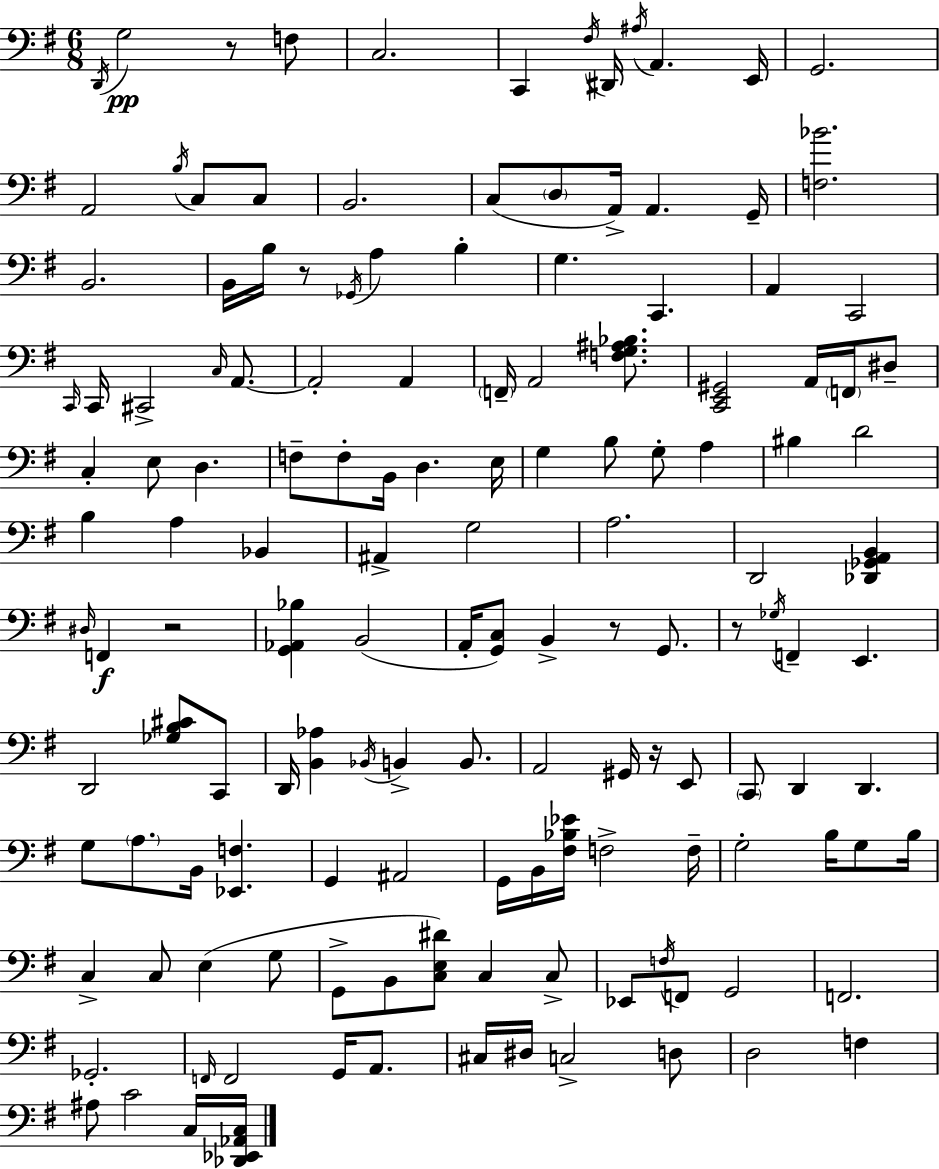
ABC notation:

X:1
T:
M:6/8
L:1/8
K:G clef=bass
{/D,,/2} !pp!G,4 z =F, | C,6 | C,,2 {/F,/2} ^D,,/2 {/^A,/2} =A,,3 E,,/2 | G,,6 |
A,,4 {/B,/2} C, C, | B,,6 | (C, D, !accent!A,,/2) A,,3 !tenuto!G,,/2 | [=F,_B]6 |
B,,6 | B,,/2 B,/2 z {/_G,,/2} A,2 .B,2 | G,3 C,,3 | A,,2 C,,4 |
{C,,/2} C,,/2 !accent!^C,,4 {=C,/2} A,,3/2- | .A,,4 A,,2 | !tenuto!=F,,/2 A,,4 [=F,G,^A,_B,]3/2 | [C,,E,,^G,,]4 A,,/2 =F,,/2 !tenuto!^D, |
.C,2 E, D,3 | !tenuto!=F, .=F, B,,/2 D,3 E,/2 | G,2 B, .G, A,2 | ^B,2 D4 |
B,2 A,2 _B,,2 | !accent!^A,,2 G,4 | A,6 | D,,4 [_D,,_G,,A,,B,,]2 |
{^D,/2} !f!=F,,2 z4 | [G,,_A,,_B,]2 (=B,,4 | .A,,/2 [G,,C,]) !accent!B,,2 z G,,3/2 | z {/_G,/2} !tenuto!=F,,2 E,,3 |
D,,4 [_G,B,^C] =C,, | D,,/2 [B,,_A,]2 {/_B,,/2} !accent!=B,,2 =B,,3/2 | A,,4 ^G,,/2 z/2 E,, | C,, D,,2 D,,3 |
G, A,3/2 B,,/2 [_E,,=F,]3 | G,,2 ^A,,4 | G,,/2 B,,/2 [F,_B,_E]/2 !accent!=F,4 !tenuto!=F,/2 | .G,4 B,/2 G, B,/2 |
!accent!C,2 C, (E,2 G, | !accent!G,, B,, [C,E,^D]) C,2 !accent!C, | _E,, {/=F,/2} =F,, G,,4 | =F,,6 |
._G,,6 | {=F,,/2} =F,,4 G,,/2 A,,3/2 | ^C,/2 ^D,/2 !accent!=C,4 =D, | D,4 =F,2 |
^A, C4 C,/2 [_D,,_E,,_A,,C,]/2 |]